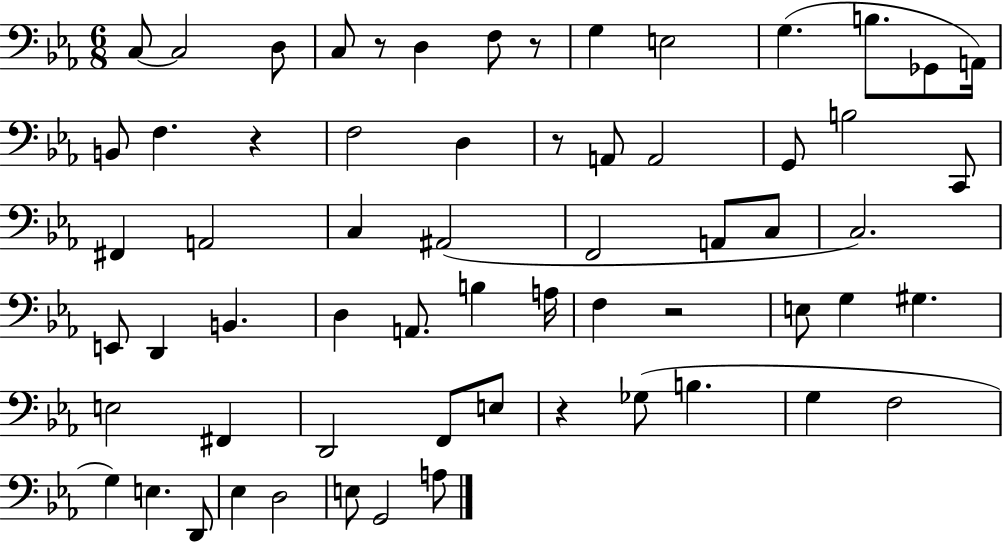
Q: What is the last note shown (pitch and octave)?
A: A3